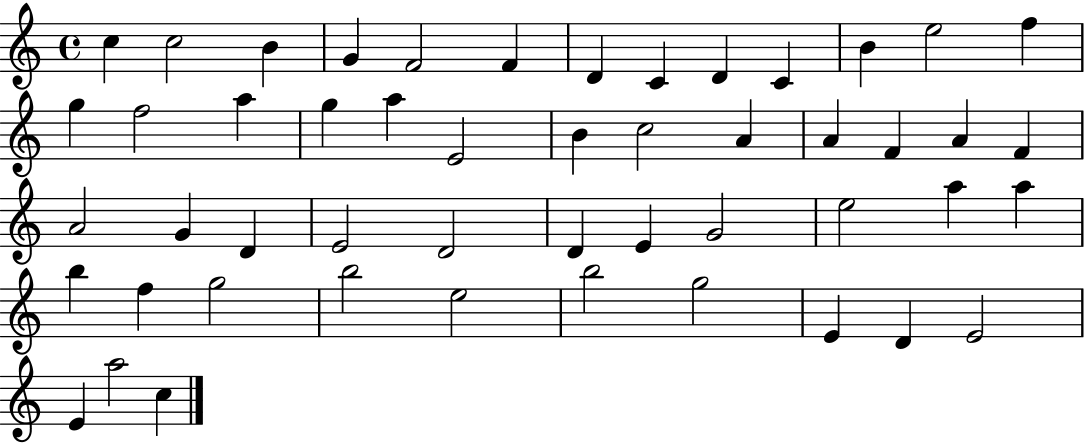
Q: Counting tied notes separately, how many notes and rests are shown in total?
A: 50